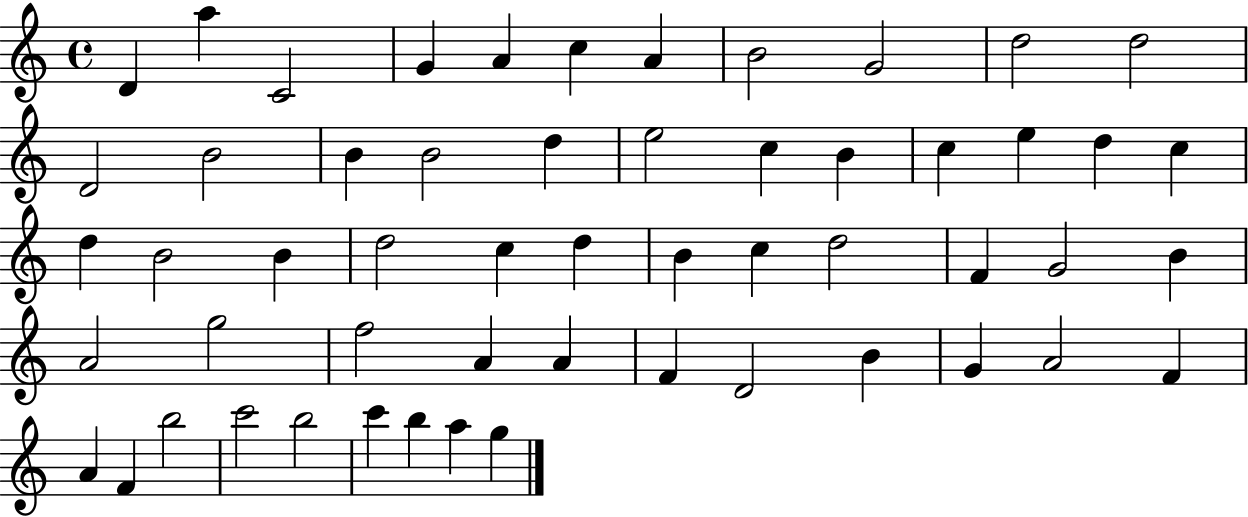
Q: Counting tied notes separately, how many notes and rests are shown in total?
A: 55